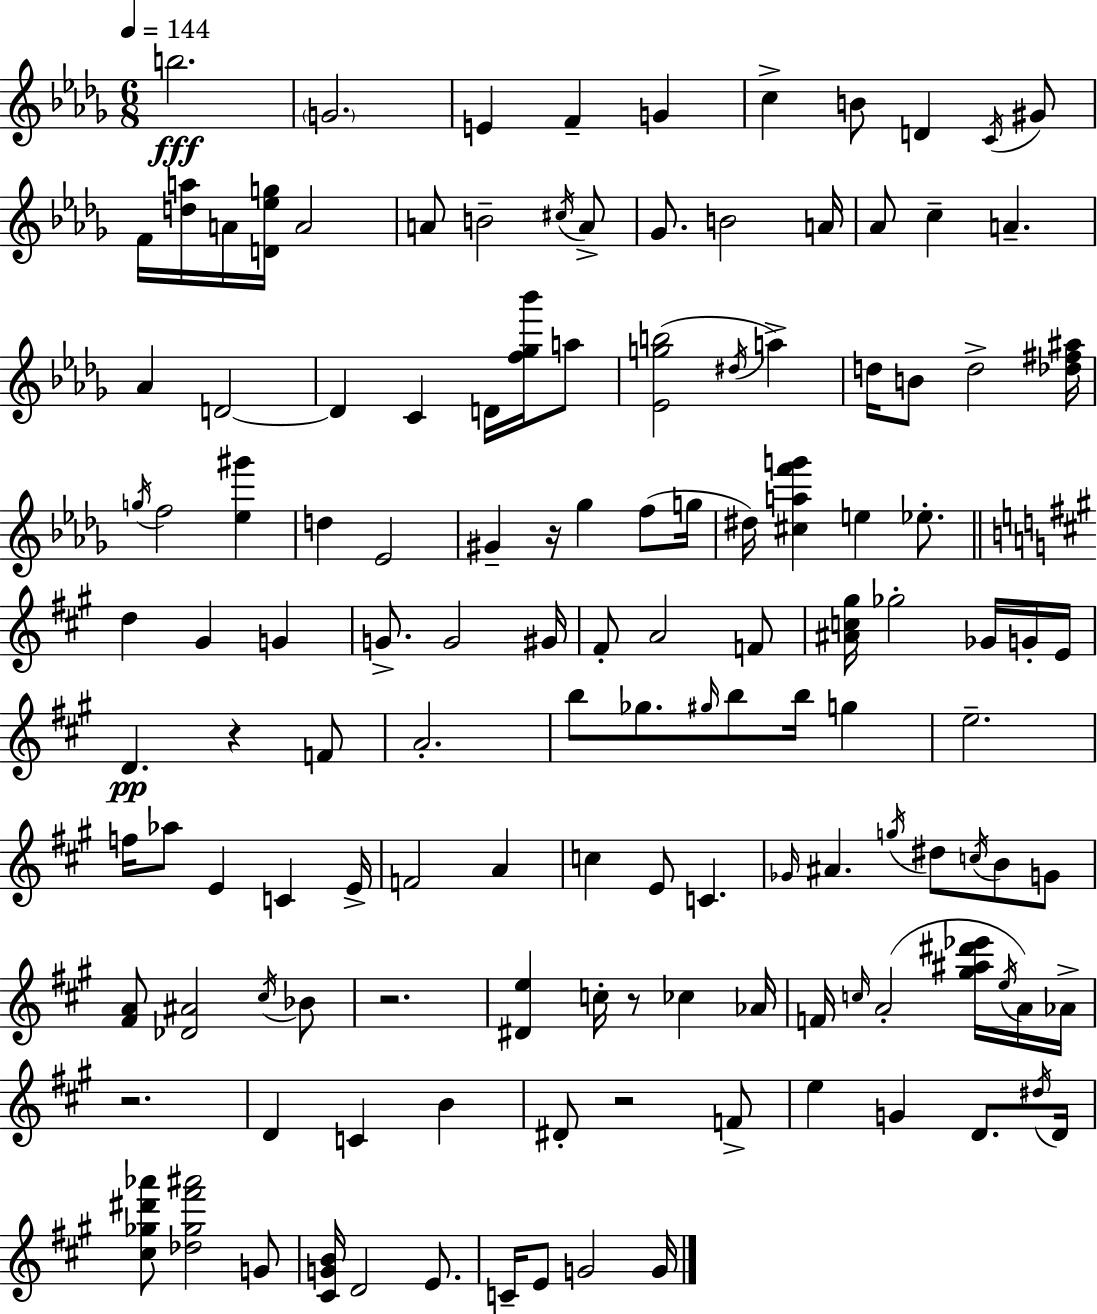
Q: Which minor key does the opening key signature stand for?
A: Bb minor